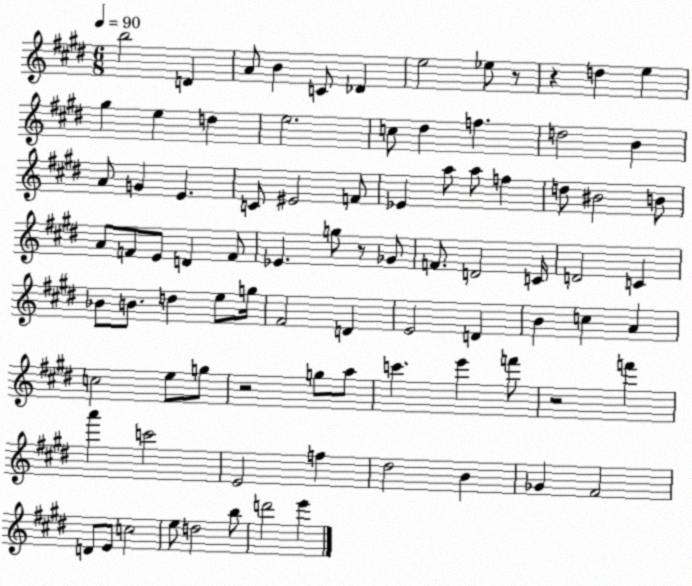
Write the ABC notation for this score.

X:1
T:
M:6/8
L:1/8
Q:1/4=90
K:E
b4 =D2 | A B2 =C _D2 | e4 _e z | z2 =d2 e2 |
g2 e2 =d2 | e6 | =c d2 =f3 | =d4 B2 |
A =G2 E3 | =C ^E4 =F | _E2 a a =f2 | =d ^B4 =B |
A =F E =D2 =F | _E3 =g z _G | =F3/2 =D4 =C/2 | =D4 =C2 |
_B =B3/2 =d2 e =g/2 | F4 =D2 | E4 =D2 | B2 =c2 A2 |
=c4 e =g | z4 =g a | =c'3 e'2 =f' | z4 =f'2 |
a'2 =c'4 | E4 =f2 | d4 B2 | _G2 F4 |
=D E =c4 | e =d4 b | =d'4 e'2 |]